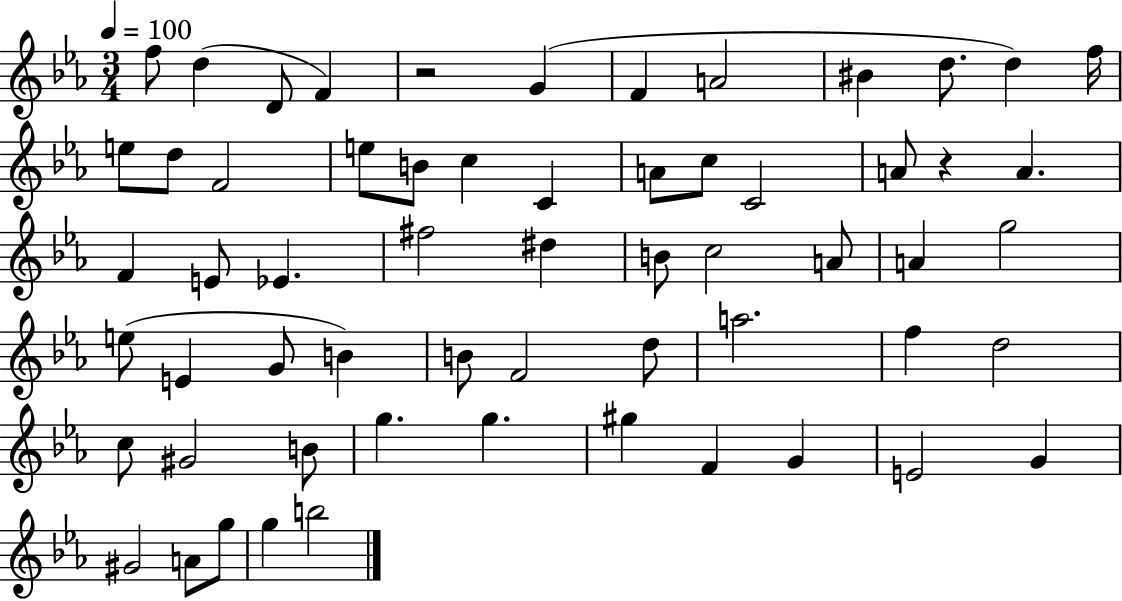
F5/e D5/q D4/e F4/q R/h G4/q F4/q A4/h B#4/q D5/e. D5/q F5/s E5/e D5/e F4/h E5/e B4/e C5/q C4/q A4/e C5/e C4/h A4/e R/q A4/q. F4/q E4/e Eb4/q. F#5/h D#5/q B4/e C5/h A4/e A4/q G5/h E5/e E4/q G4/e B4/q B4/e F4/h D5/e A5/h. F5/q D5/h C5/e G#4/h B4/e G5/q. G5/q. G#5/q F4/q G4/q E4/h G4/q G#4/h A4/e G5/e G5/q B5/h